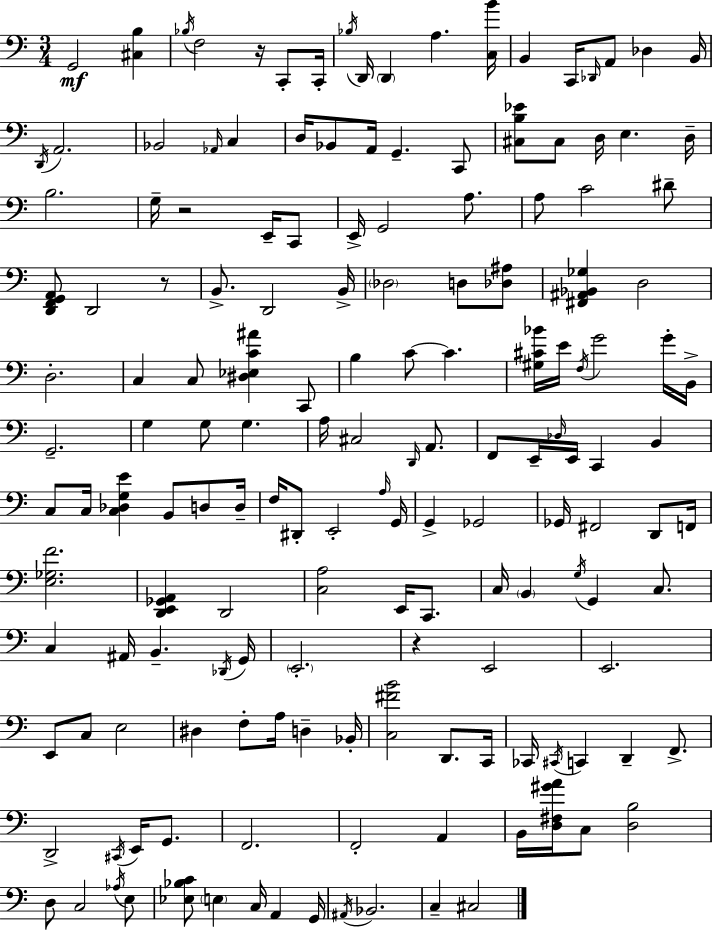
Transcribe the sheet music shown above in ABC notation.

X:1
T:
M:3/4
L:1/8
K:C clef=bass
!mf!G,,4 [^C,B,]2 | {/_B,/2} F,4 z/2 .C,, .C,,/2 | {/_B,/2} D,,/2 D,,2 A,3 [C,=B]/2 | B,,2 C,,/2 {_D,,/2} A,, _D,2 B,,/2 |
{/D,,/2} A,,6 | _B,,4 {_A,,/2} C,2 | D,/2 _B,, A,,/2 !tenuto!G,,3 C,, | [^C,B,_E] ^C, D,/2 =E,3 !tenuto!D,/2 |
B,6 | !tenuto!G,/2 z4 !tenuto!E,,/2 C,, | !accent!E,,/2 G,,4 A,3/2 | A, C4 !tenuto!^D |
[D,,F,,G,,A,,] D,,4 z | !accent!B,,3/2 D,,4 !accent!B,,/2 | _D,4 =D, [_D,^A,] | [^F,,^A,,_B,,_G,]2 D,4 |
.D,6 | C,2 C, [^D,_E,C^A]2 C,, | B,2 C- C3 | [^G,^C_B]/2 E/2 {/F,/2} =G4 .=G/2 !accent!=B,,/2 |
!tenuto!G,,6 | G,2 G, G,3 | A,/2 ^C,4 {D,,/2} A,,3/2 | F,, !tenuto!E,,/2 {_D,/2} E,,/2 C,,2 B,,2 |
C, C,/2 [C,_D,G,E]2 B,, =D, !tenuto!=D,/2 | F,/2 .^D,, .E,,4 {A,/2} G,,/2 | !accent!G,,2 _G,,4 | _G,,/2 ^F,,4 D,, =F,,/2 |
[E,_G,F]6 | [D,,E,,_G,,A,,]2 D,,4 | [C,A,]4 E,,/2 C,,3/2 | C,/2 B,,2 {/G,/2} G,,2 C,3/2 |
C,2 ^A,,/2 !tenuto!B,,3 {/_D,,/2} G,,/2 | .E,,6 | z2 E,,4 | E,,6 |
E,, C, E,4 | ^D,2 .F, A,/2 !tenuto!=D,2 ._B,,/2 | [C,^FB]4 D,,3/2 C,,/2 | _C,,/2 {/^C,,/2} =C,,2 !tenuto!D,,2 !accent!F,,3/2 |
!accent!D,,4 {/^C,,/2} E,,/2 G,,3/2 | F,,6 | .F,,4 A,,2 | B,,/2 [D,^F,^GA]/2 C, [D,B,]4 |
D, C,4 {/_A,/2} E, | [_E,_B,C] =E,2 C,/2 A,,2 G,,/2 | {/^A,,/2} _B,,6 | !tenuto!C,2 ^C,4 |]